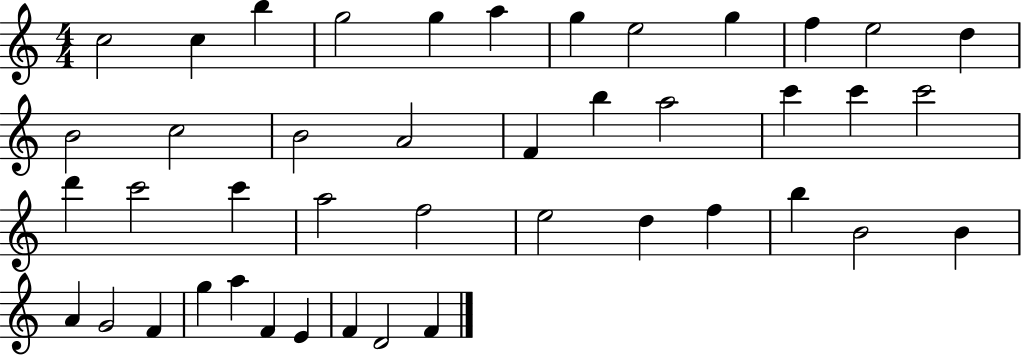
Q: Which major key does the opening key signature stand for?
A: C major